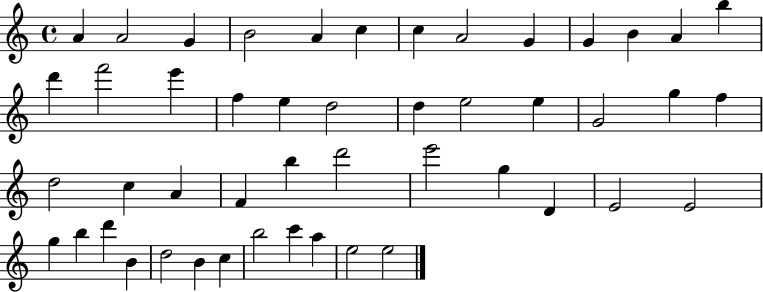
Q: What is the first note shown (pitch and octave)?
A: A4